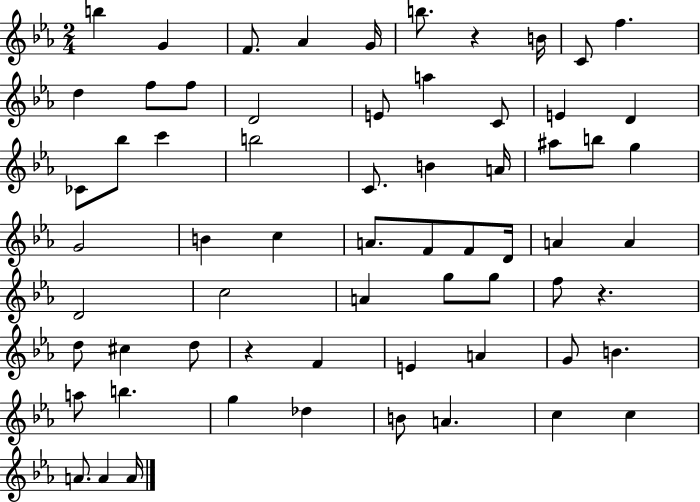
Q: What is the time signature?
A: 2/4